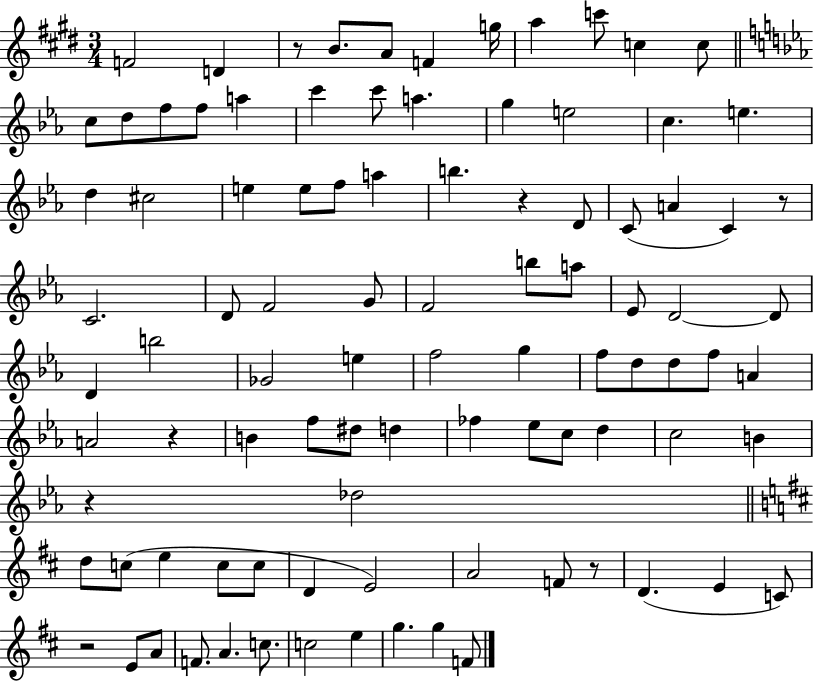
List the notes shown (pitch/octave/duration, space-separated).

F4/h D4/q R/e B4/e. A4/e F4/q G5/s A5/q C6/e C5/q C5/e C5/e D5/e F5/e F5/e A5/q C6/q C6/e A5/q. G5/q E5/h C5/q. E5/q. D5/q C#5/h E5/q E5/e F5/e A5/q B5/q. R/q D4/e C4/e A4/q C4/q R/e C4/h. D4/e F4/h G4/e F4/h B5/e A5/e Eb4/e D4/h D4/e D4/q B5/h Gb4/h E5/q F5/h G5/q F5/e D5/e D5/e F5/e A4/q A4/h R/q B4/q F5/e D#5/e D5/q Fb5/q Eb5/e C5/e D5/q C5/h B4/q R/q Db5/h D5/e C5/e E5/q C5/e C5/e D4/q E4/h A4/h F4/e R/e D4/q. E4/q C4/e R/h E4/e A4/e F4/e. A4/q. C5/e. C5/h E5/q G5/q. G5/q F4/e